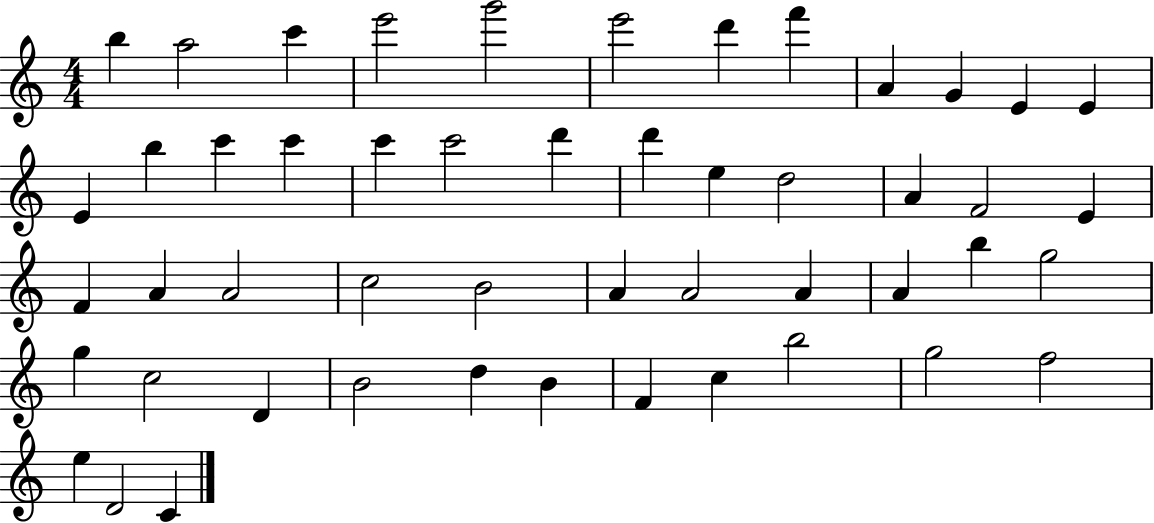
B5/q A5/h C6/q E6/h G6/h E6/h D6/q F6/q A4/q G4/q E4/q E4/q E4/q B5/q C6/q C6/q C6/q C6/h D6/q D6/q E5/q D5/h A4/q F4/h E4/q F4/q A4/q A4/h C5/h B4/h A4/q A4/h A4/q A4/q B5/q G5/h G5/q C5/h D4/q B4/h D5/q B4/q F4/q C5/q B5/h G5/h F5/h E5/q D4/h C4/q